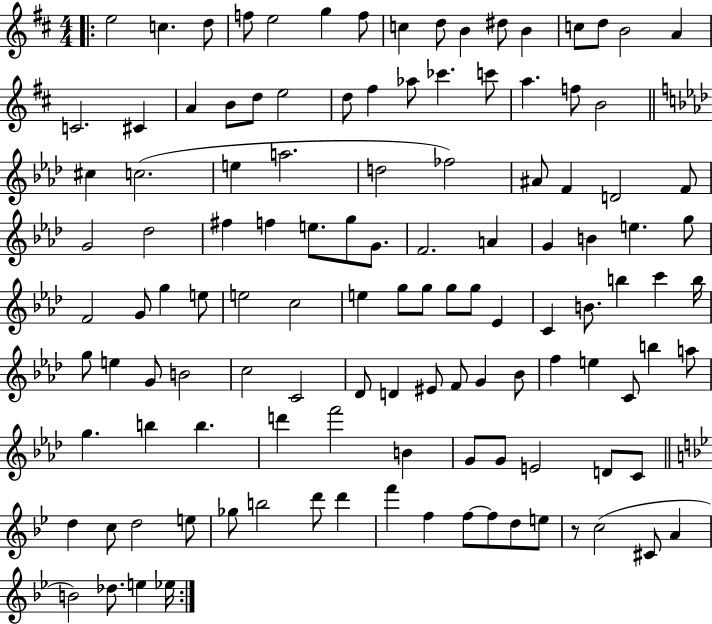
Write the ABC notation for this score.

X:1
T:
M:4/4
L:1/8
K:D
|: e4 =c3 d | =f e4 g2 =f | =c2 d B2 ^d B2 | =c d B4 A2 |
=C6 ^C2 | A2 B d e4 | d f2 _a _c'3 =c' | a3 =f B4 ||
K:Fm
^c2 (=c6 | =e2 =a6 | =d4 _f4) | ^A F2 =D4 F |
G4 d4 | ^f2 =f2 =e3/2 g G3/2 | F6 =A2 | G2 =B2 =e3 g |
F4 G g2 =e | =e4 c4 | =e2 g g g g _E2 | C2 =B3/2 =b2 c'2 =b/2 |
g =e2 G =B4 | c4 C4 | D =D2 ^E F G2 B | f2 =e2 C =b2 =a |
g3 =b2 =b3 | =d'2 f'4 =B2 | G G =E4 =D C ||
K:Bb
d2 c d4 =e | _g =b4 d' d'2 | f'2 f2 f- f d =e | z (c4 ^C A2 |
=B4) _d3/2 =e2 _e/2 :|